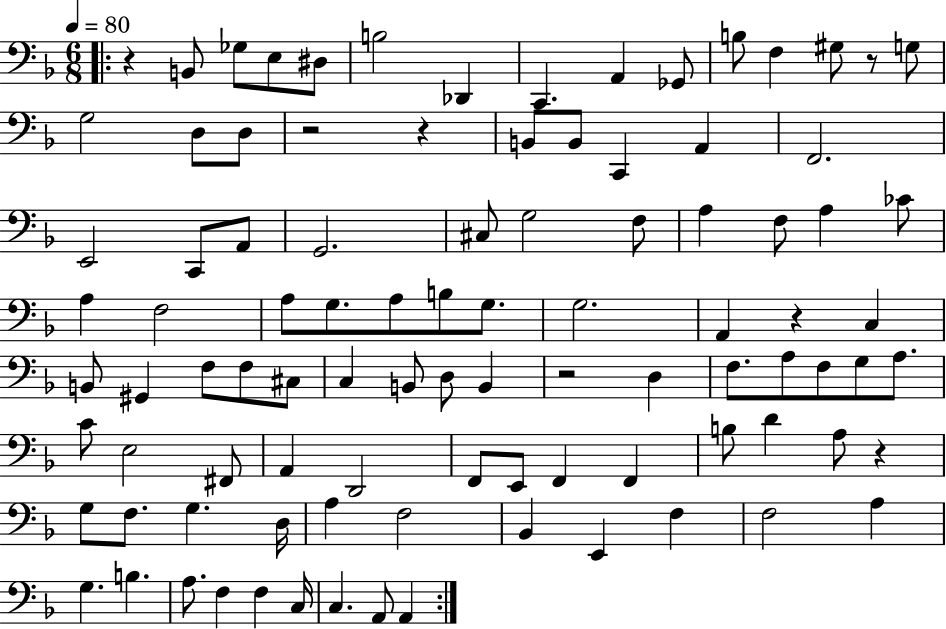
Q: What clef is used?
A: bass